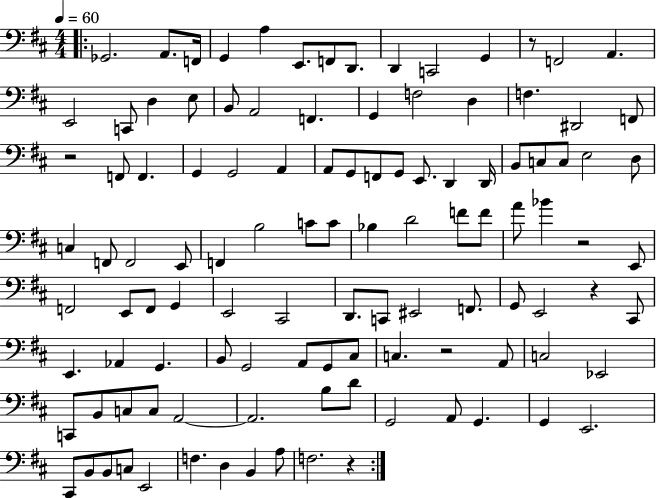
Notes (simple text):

Gb2/h. A2/e. F2/s G2/q A3/q E2/e. F2/e D2/e. D2/q C2/h G2/q R/e F2/h A2/q. E2/h C2/e D3/q E3/e B2/e A2/h F2/q. G2/q F3/h D3/q F3/q. D#2/h F2/e R/h F2/e F2/q. G2/q G2/h A2/q A2/e G2/e F2/e G2/e E2/e. D2/q D2/s B2/e C3/e C3/e E3/h D3/e C3/q F2/e F2/h E2/e F2/q B3/h C4/e C4/e Bb3/q D4/h F4/e F4/e A4/e Bb4/q R/h E2/e F2/h E2/e F2/e G2/q E2/h C#2/h D2/e. C2/e E#2/h F2/e. G2/e E2/h R/q C#2/e E2/q. Ab2/q G2/q. B2/e G2/h A2/e G2/e C#3/e C3/q. R/h A2/e C3/h Eb2/h C2/e B2/e C3/e C3/e A2/h A2/h. B3/e D4/e G2/h A2/e G2/q. G2/q E2/h. C#2/e B2/e B2/e C3/e E2/h F3/q. D3/q B2/q A3/e F3/h. R/q